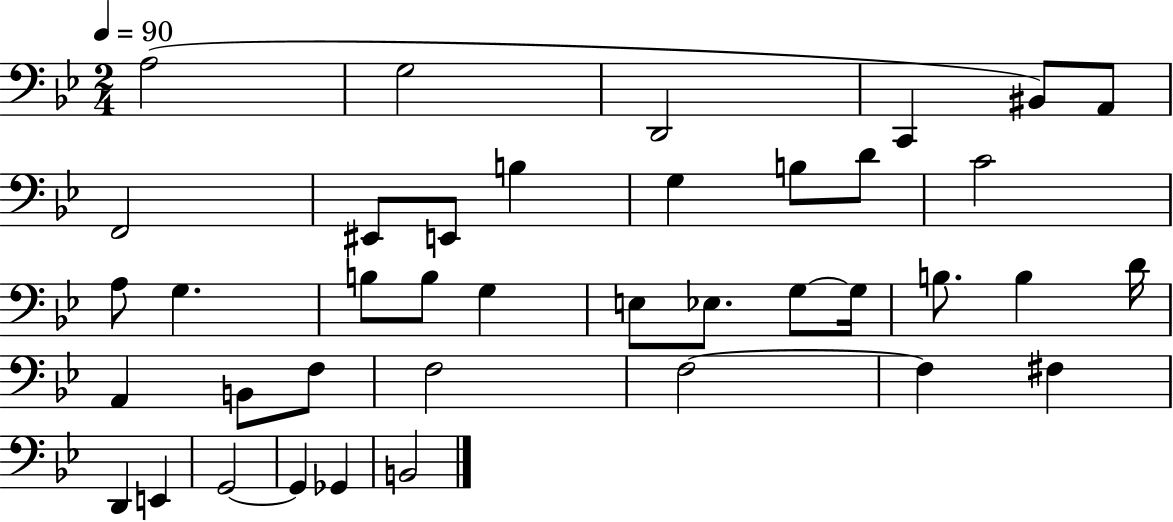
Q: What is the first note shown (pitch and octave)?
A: A3